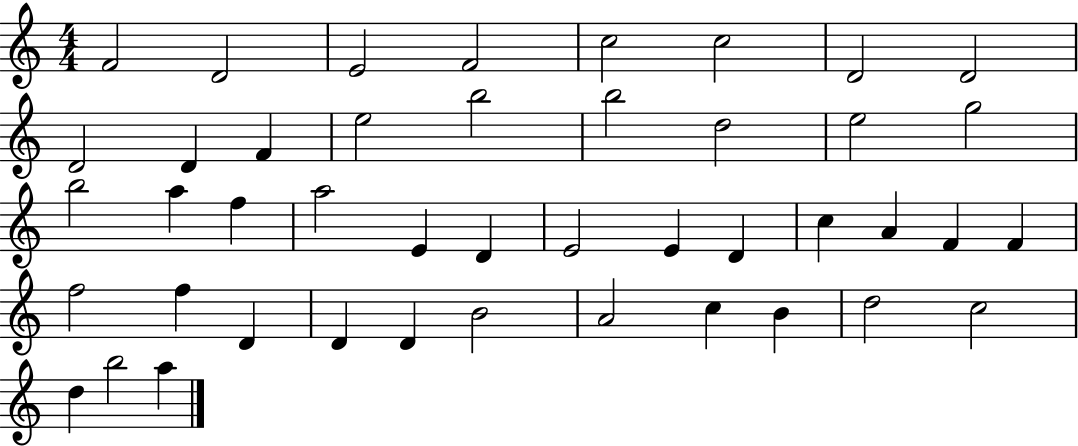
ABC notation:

X:1
T:
M:4/4
L:1/8
K:C
F4 D4 | E4 F4 | c4 c4 | D4 D4 |
D4 D2 F2 | e4 b4 | b4 d4 | e4 g4 |
b4 a2 f2 | a4 E2 D2 | E4 E2 D2 | c2 A2 F2 F2 |
f4 f2 D2 | D2 D2 B4 | A4 c2 B2 | d4 c4 |
d2 b4 a2 |]